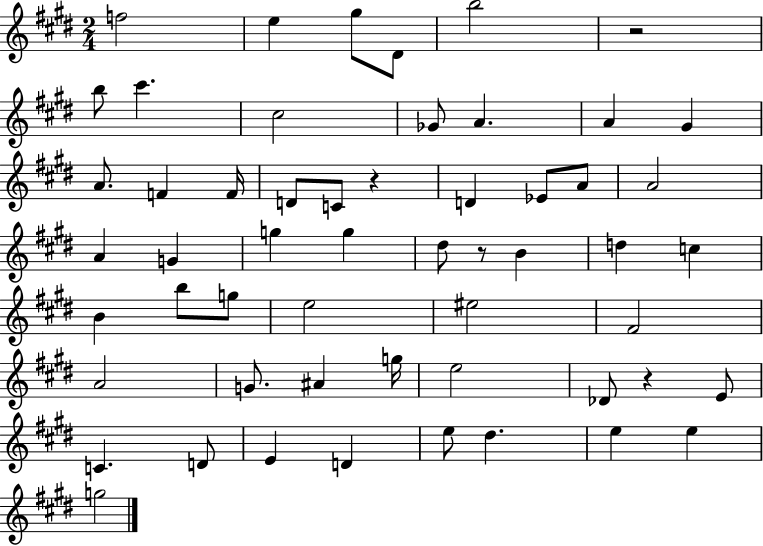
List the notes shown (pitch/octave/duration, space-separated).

F5/h E5/q G#5/e D#4/e B5/h R/h B5/e C#6/q. C#5/h Gb4/e A4/q. A4/q G#4/q A4/e. F4/q F4/s D4/e C4/e R/q D4/q Eb4/e A4/e A4/h A4/q G4/q G5/q G5/q D#5/e R/e B4/q D5/q C5/q B4/q B5/e G5/e E5/h E#5/h F#4/h A4/h G4/e. A#4/q G5/s E5/h Db4/e R/q E4/e C4/q. D4/e E4/q D4/q E5/e D#5/q. E5/q E5/q G5/h